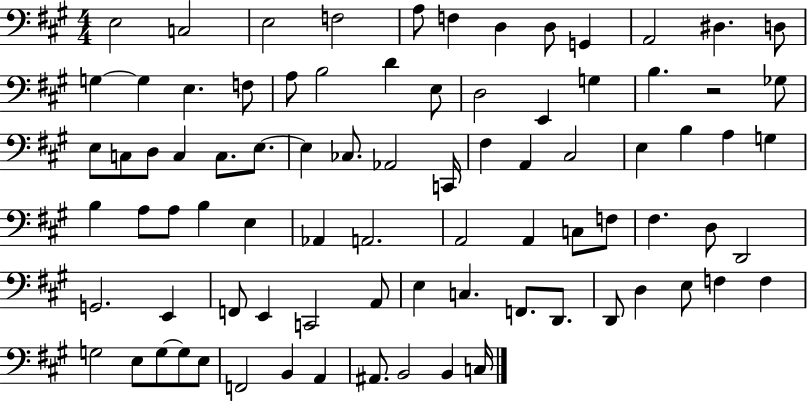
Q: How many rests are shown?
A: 1